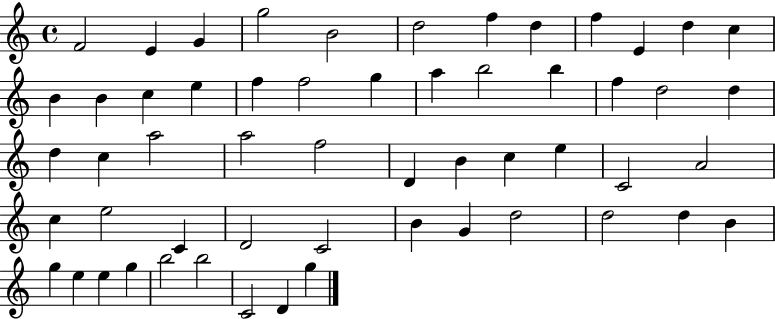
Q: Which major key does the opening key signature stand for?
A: C major